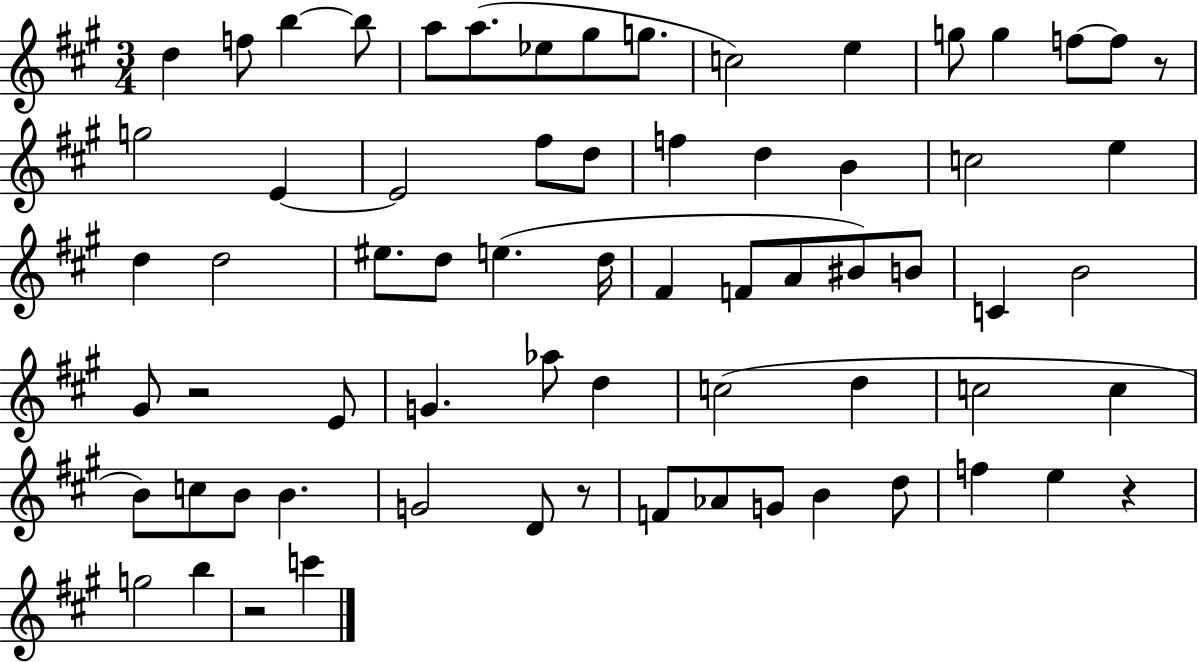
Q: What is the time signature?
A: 3/4